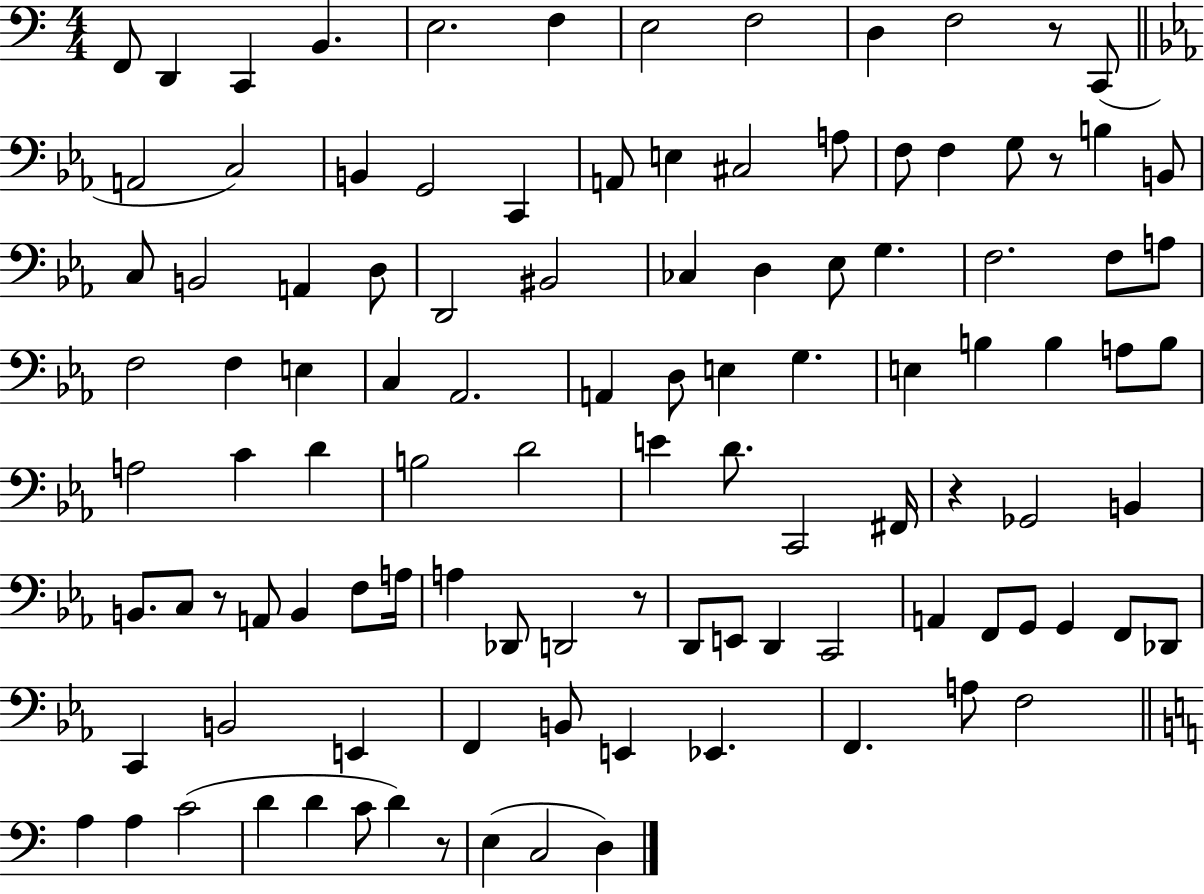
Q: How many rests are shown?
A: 6